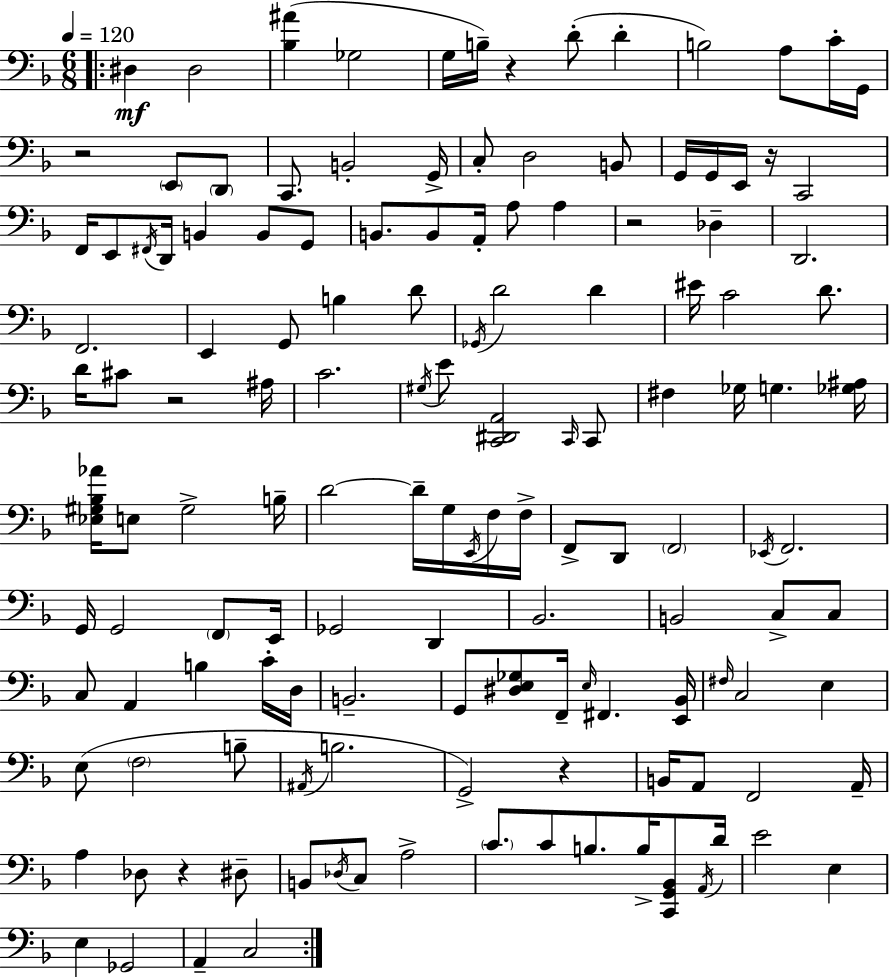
{
  \clef bass
  \numericTimeSignature
  \time 6/8
  \key d \minor
  \tempo 4 = 120
  \repeat volta 2 { \bar ".|:" dis4\mf dis2 | <bes ais'>4( ges2 | g16 b16--) r4 d'8-.( d'4-. | b2) a8 c'16-. g,16 | \break r2 \parenthesize e,8 \parenthesize d,8 | c,8. b,2-. g,16-> | c8-. d2 b,8 | g,16 g,16 e,16 r16 c,2 | \break f,16 e,8 \acciaccatura { fis,16 } d,16 b,4 b,8 g,8 | b,8. b,8 a,16-. a8 a4 | r2 des4-- | d,2. | \break f,2. | e,4 g,8 b4 d'8 | \acciaccatura { ges,16 } d'2 d'4 | eis'16 c'2 d'8. | \break d'16 cis'8 r2 ais16 | c'2. | \acciaccatura { gis16 } e'8 <c, dis, a,>2 \grace { c,16 } c,8 | fis4 ges16 g4. <ges ais>16 | \break <ees gis bes aes'>16 e8 gis2-> b16-- | d'2~ d'16-- g16 \acciaccatura { e,16 } f16 f16-> | f,8-> d,8 \parenthesize f,2 | \acciaccatura { ees,16 } f,2. | \break g,16 g,2 \parenthesize f,8 e,16 | ges,2 d,4 | bes,2. | b,2 c8-> c8 | \break c8 a,4 b4 c'16-. d16 | b,2.-- | g,8 <dis e ges>8 f,16-- \grace { e16 } fis,4. <e, bes,>16 | \grace { fis16 } c2 e4 | \break e8( \parenthesize f2 b8-- | \acciaccatura { ais,16 } b2. | g,2->) r4 | b,16 a,8 f,2 a,16-- | \break a4 des8 r4 dis8-- | b,8 \acciaccatura { des16 } c8 a2-> | \parenthesize c'8. c'8 b8. b16-> <c, g, bes,>8 \acciaccatura { a,16 } d'16 | e'2 e4 | \break e4 ges,2 | a,4-- c2 | }
}